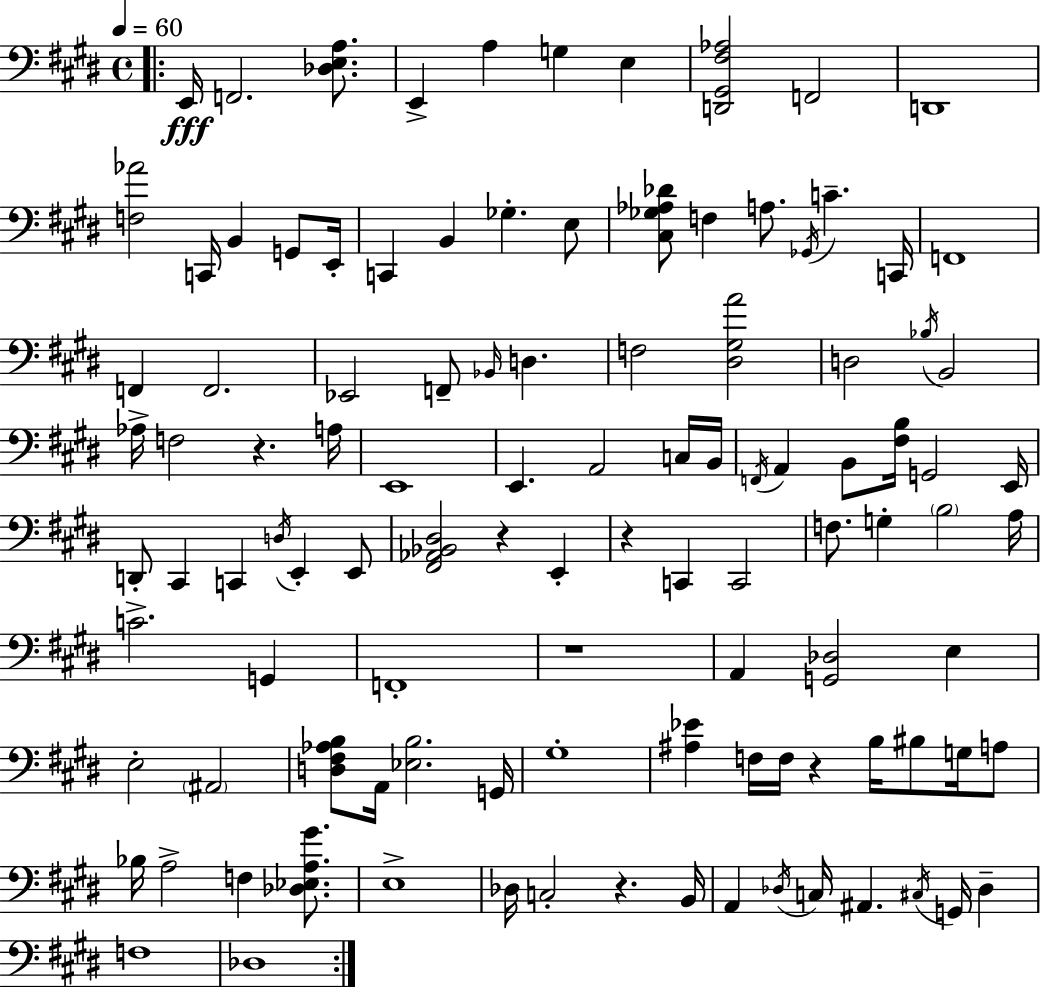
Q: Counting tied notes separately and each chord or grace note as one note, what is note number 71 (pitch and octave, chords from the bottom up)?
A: E3